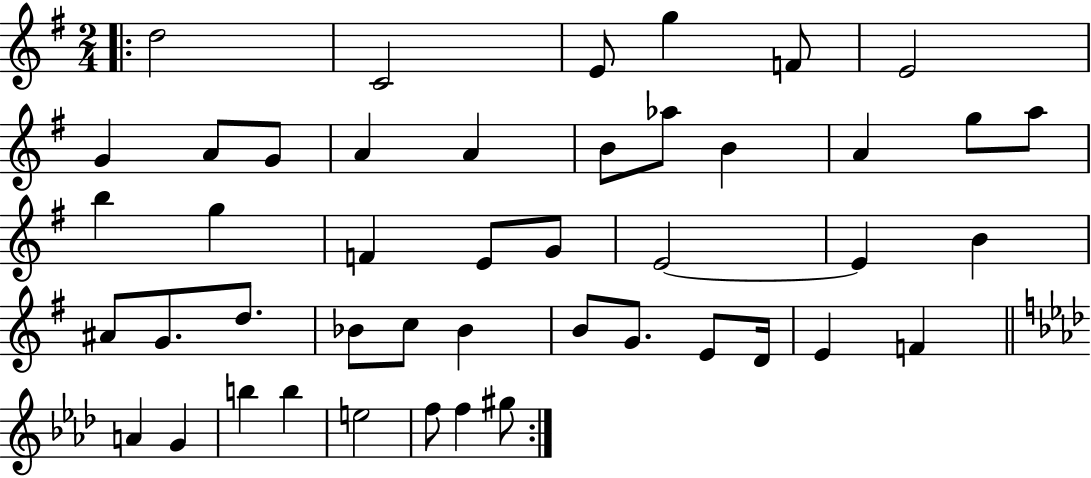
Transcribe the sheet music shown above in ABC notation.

X:1
T:
M:2/4
L:1/8
K:G
|: d4 | C4 | E g2 =F | E4 |
G2 A G | A2 A2 | B _a B2 | A2 g a |
b2 g2 | =F2 E G | E4- | E2 B2 |
^A G3/2 d3/2 | _B c _B2 | B G3/2 E D/2 | E2 =F2 ||
K:Fm
=A2 G2 | =b2 =b2 | =e4 | f f2 ^g :|